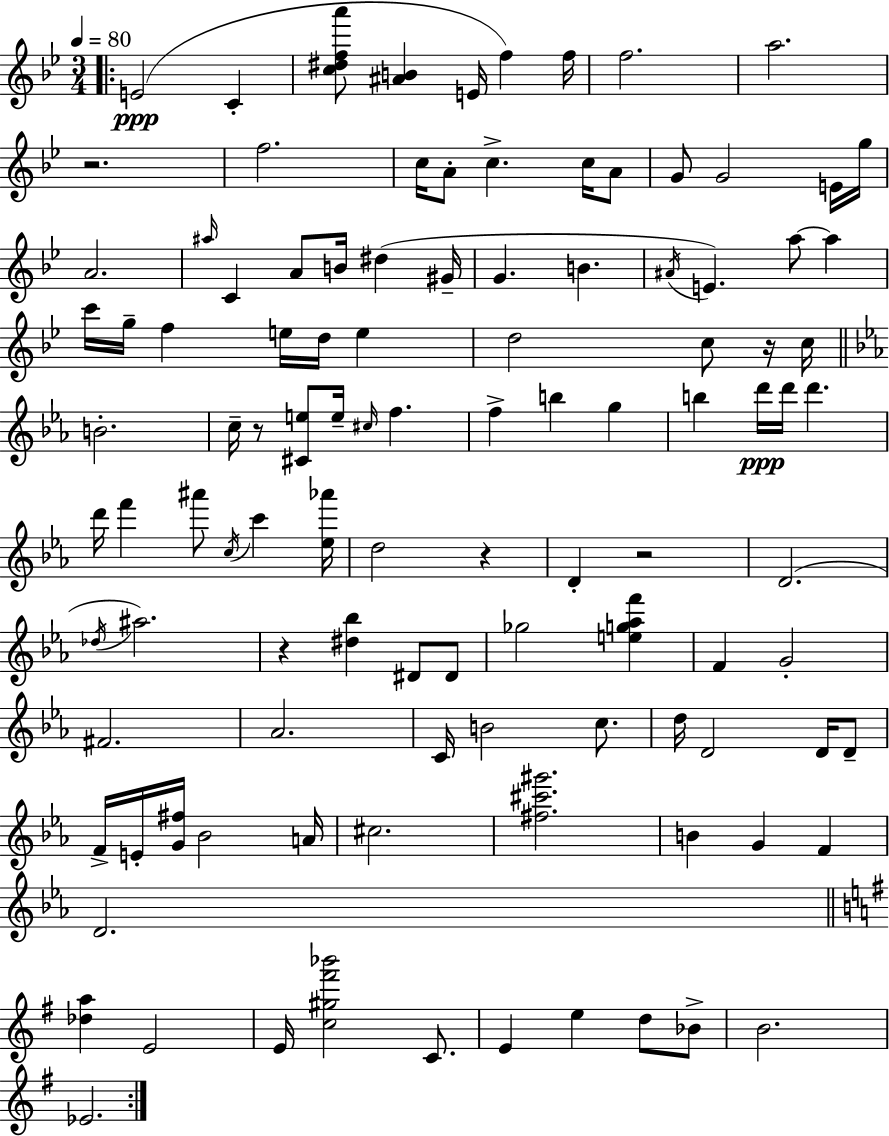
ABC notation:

X:1
T:
M:3/4
L:1/8
Q:1/4=80
K:Bb
|: (!ppp!=E4 .C2 | [c^dfa'] [^A=B]2 =E/2 f2) f/2 | f6 | a6 |
z6 | f6 | c/2 .A !accent!c3 c/2 A | G G4 =E/2 g/2 |
A6 | {^a/2} C2 =A =B/2 (^d2 !tenuto!^G/2 | G3 =B3 | {/^A/2} =E3) =a- =a2 |
c'/2 !tenuto!g/2 f2 =e/2 d/2 =e2 | d4 c z/2 c/2 ||
K:Eb
.=B6 | !tenuto!c/2 z [^C=e] !tenuto!=e/2 {^c/2} f3 | !accent!f2 =b2 g2 | =b2 !ppp!d'/2 d'/2 d'3 |
d'/2 f'2 ^a' {/c/2} c'2 [e_a']/2 | d4 z2 | .D2 z4 | (D6 |
{/_d/2} ^a6) | z2 [^db]2 ^D ^D | _g4 [=e=gaf']2 | F2 .G4 |
^F6 | A6 | C/2 =B4 c3/2 | d/2 D4 D/2 !tenuto!D |
!accent!F/2 .=E/2 [G^f]/2 B4 =A/2 | ^c6 | [^f^c'^g']6 | =B2 G2 F2 |
D6 ||
K:Em
[_da]2 E4 | E/2 [c^gf'_b']4 C3/2 | E2 e2 d !accent!_B | B6 |
_E6 :|